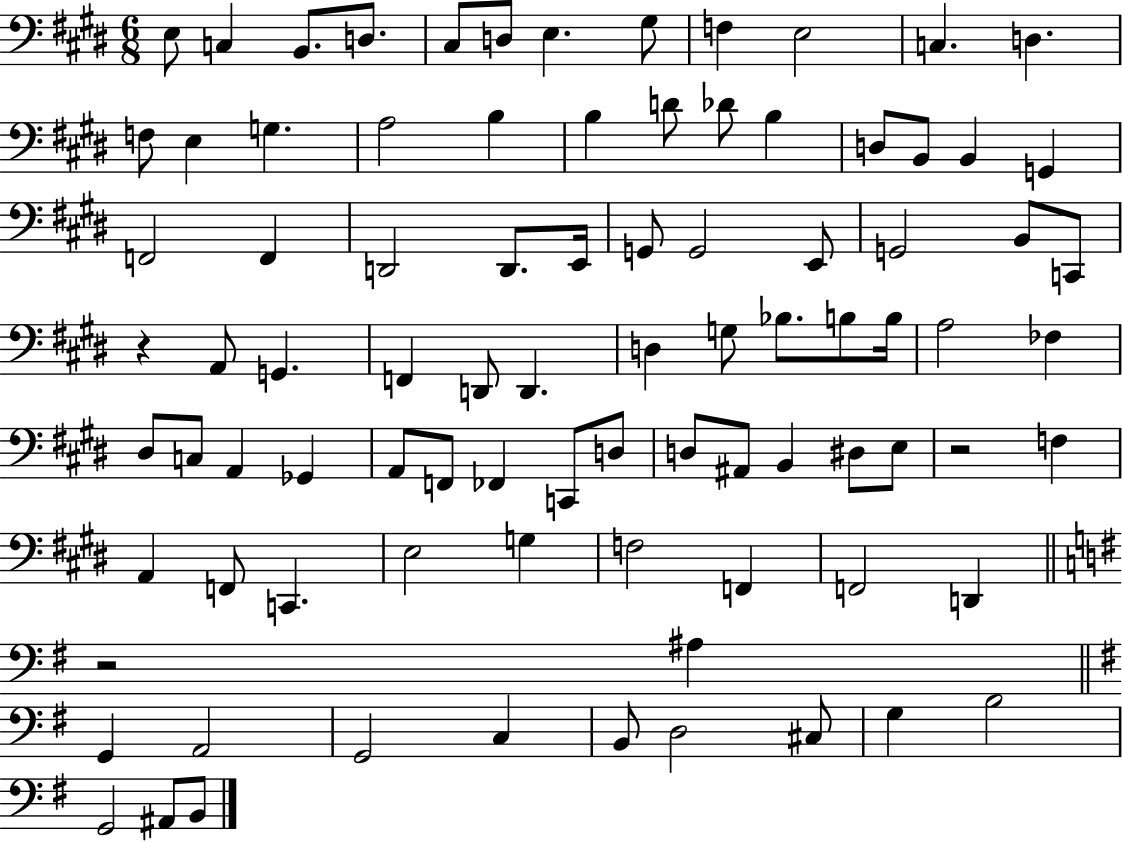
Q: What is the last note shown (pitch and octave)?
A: B2